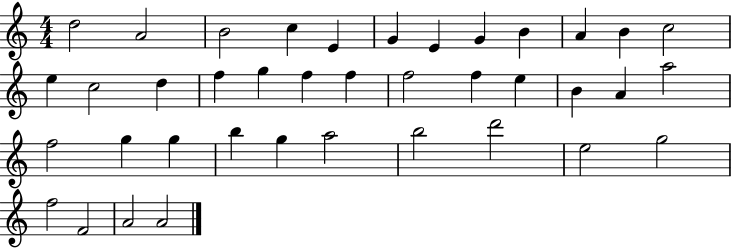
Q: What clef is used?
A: treble